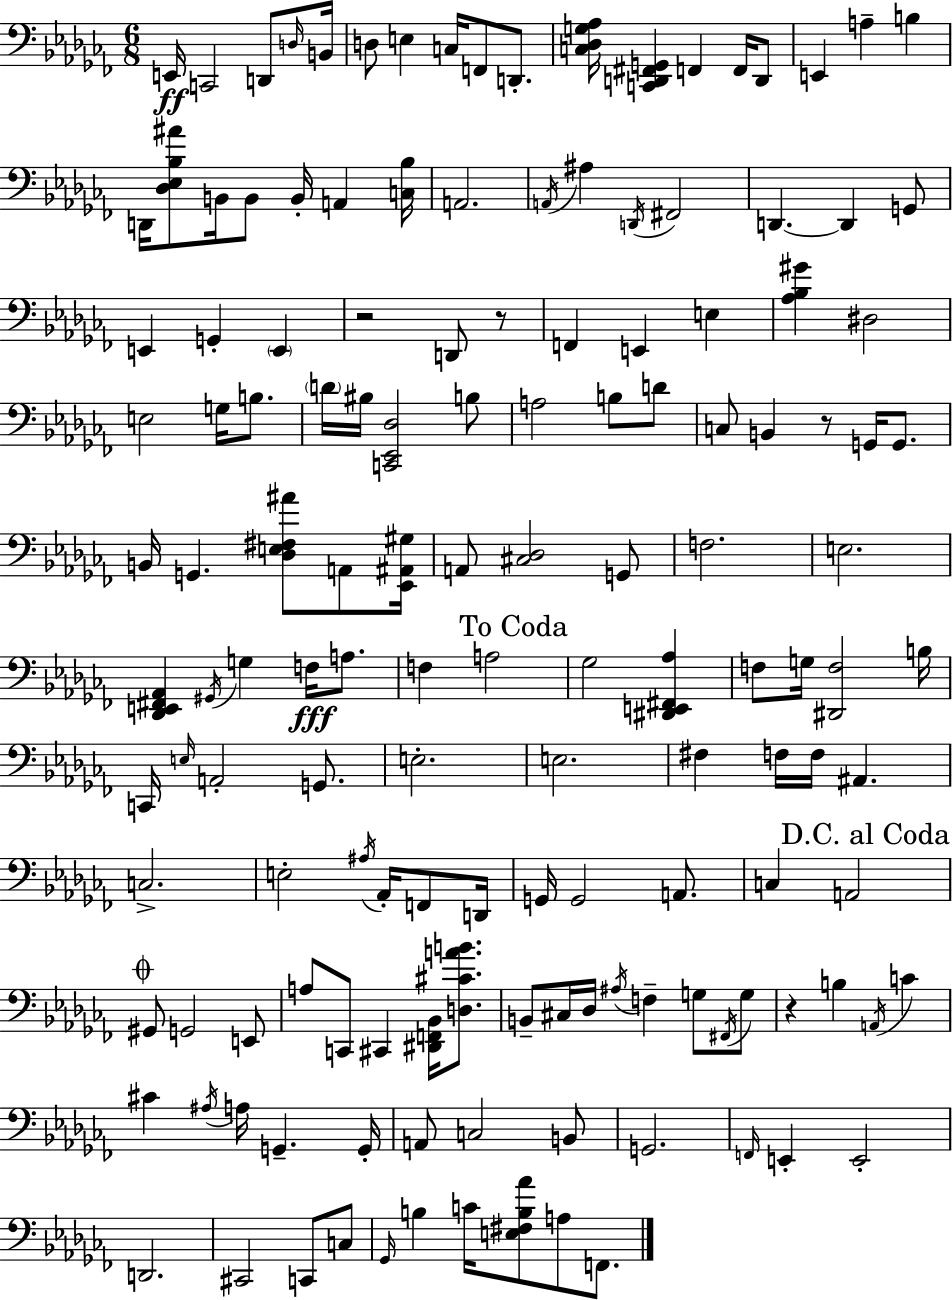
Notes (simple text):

E2/s C2/h D2/e {D3/s} B2/s D3/e E3/q C3/s F2/e D2/e. [C3,Db3,G3,Ab3]/s [C2,D2,F#2,G2]/q F2/q F2/s D2/e E2/q A3/q B3/q D2/s [Db3,Eb3,Bb3,A#4]/e B2/s B2/e B2/s A2/q [C3,Bb3]/s A2/h. {A2/s} A#3/q {D2/s} F#2/h D2/q. D2/q G2/e E2/q G2/q E2/q R/h D2/e R/e F2/q E2/q E3/q [Ab3,Bb3,G#4]/q D#3/h E3/h G3/s B3/e. D4/s B#3/s [C2,Eb2,Db3]/h B3/e A3/h B3/e D4/e C3/e B2/q R/e G2/s G2/e. B2/s G2/q. [Db3,E3,F#3,A#4]/e A2/e [Eb2,A#2,G#3]/s A2/e [C#3,Db3]/h G2/e F3/h. E3/h. [Db2,E2,F#2,Ab2]/q {G#2/s} G3/q F3/s A3/e. F3/q A3/h Gb3/h [D#2,E2,F#2,Ab3]/q F3/e G3/s [D#2,F3]/h B3/s C2/s {E3/s} A2/h G2/e. E3/h. E3/h. F#3/q F3/s F3/s A#2/q. C3/h. E3/h {A#3/s} Ab2/s F2/e D2/s G2/s G2/h A2/e. C3/q A2/h G#2/e G2/h E2/e A3/e C2/e C#2/q [D#2,F2,Bb2]/s [D3,C#4,A4,B4]/e. B2/e C#3/s Db3/s {A#3/s} F3/q G3/e {F#2/s} G3/e R/q B3/q {A2/s} C4/q C#4/q {A#3/s} A3/s G2/q. G2/s A2/e C3/h B2/e G2/h. {F2/s} E2/q E2/h D2/h. C#2/h C2/e C3/e {Gb2/s} B3/q C4/s [E3,F#3,B3,Ab4]/e A3/e F2/e.